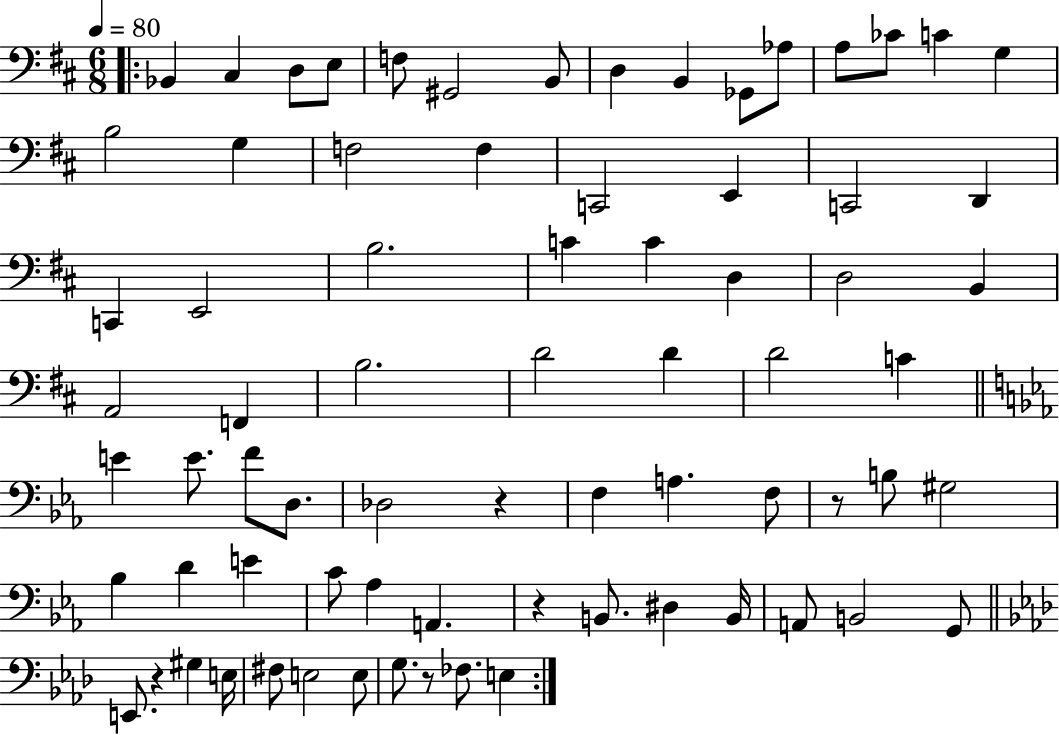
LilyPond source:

{
  \clef bass
  \numericTimeSignature
  \time 6/8
  \key d \major
  \tempo 4 = 80
  \repeat volta 2 { \bar ".|:" bes,4 cis4 d8 e8 | f8 gis,2 b,8 | d4 b,4 ges,8 aes8 | a8 ces'8 c'4 g4 | \break b2 g4 | f2 f4 | c,2 e,4 | c,2 d,4 | \break c,4 e,2 | b2. | c'4 c'4 d4 | d2 b,4 | \break a,2 f,4 | b2. | d'2 d'4 | d'2 c'4 | \break \bar "||" \break \key c \minor e'4 e'8. f'8 d8. | des2 r4 | f4 a4. f8 | r8 b8 gis2 | \break bes4 d'4 e'4 | c'8 aes4 a,4. | r4 b,8. dis4 b,16 | a,8 b,2 g,8 | \break \bar "||" \break \key aes \major e,8. r4 gis4 e16 | fis8 e2 e8 | g8. r8 fes8. e4 | }
}